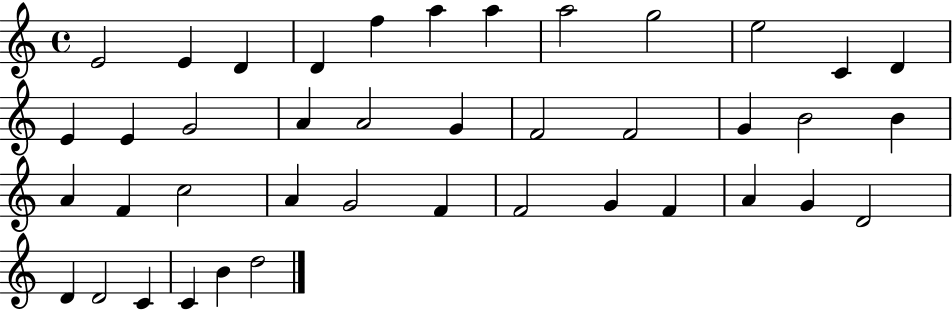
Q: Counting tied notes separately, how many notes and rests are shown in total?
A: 41